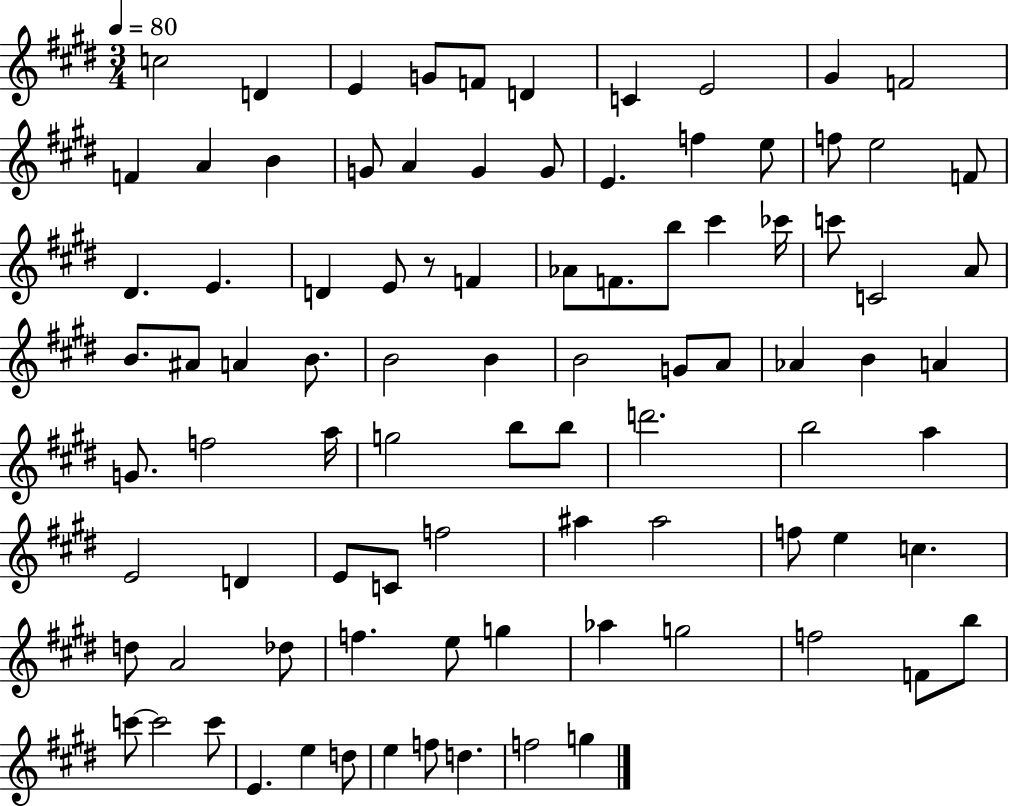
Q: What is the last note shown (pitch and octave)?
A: G5